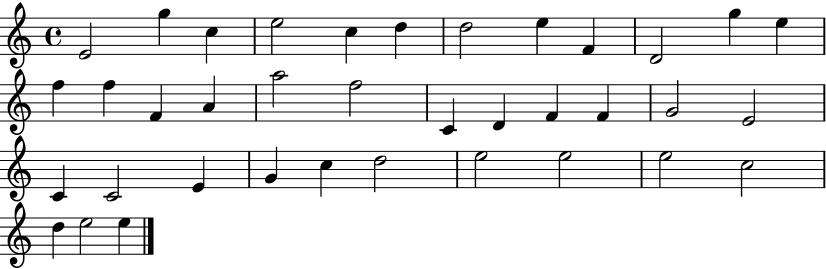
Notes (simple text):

E4/h G5/q C5/q E5/h C5/q D5/q D5/h E5/q F4/q D4/h G5/q E5/q F5/q F5/q F4/q A4/q A5/h F5/h C4/q D4/q F4/q F4/q G4/h E4/h C4/q C4/h E4/q G4/q C5/q D5/h E5/h E5/h E5/h C5/h D5/q E5/h E5/q